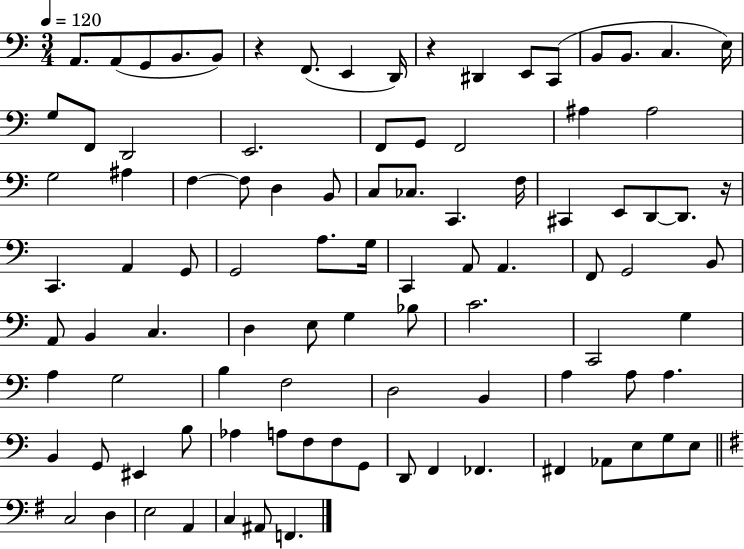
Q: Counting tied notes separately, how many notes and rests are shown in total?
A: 96